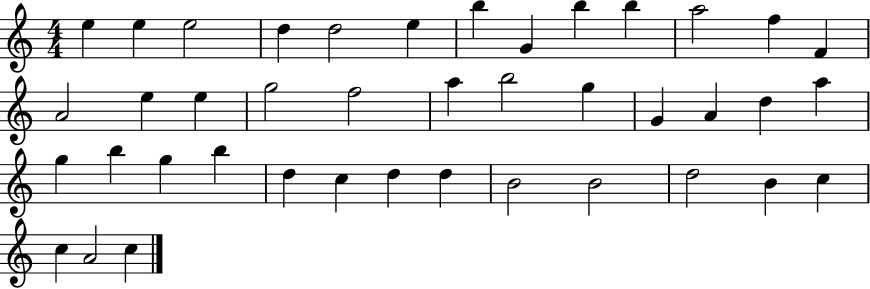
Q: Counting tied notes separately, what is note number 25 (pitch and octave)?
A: A5